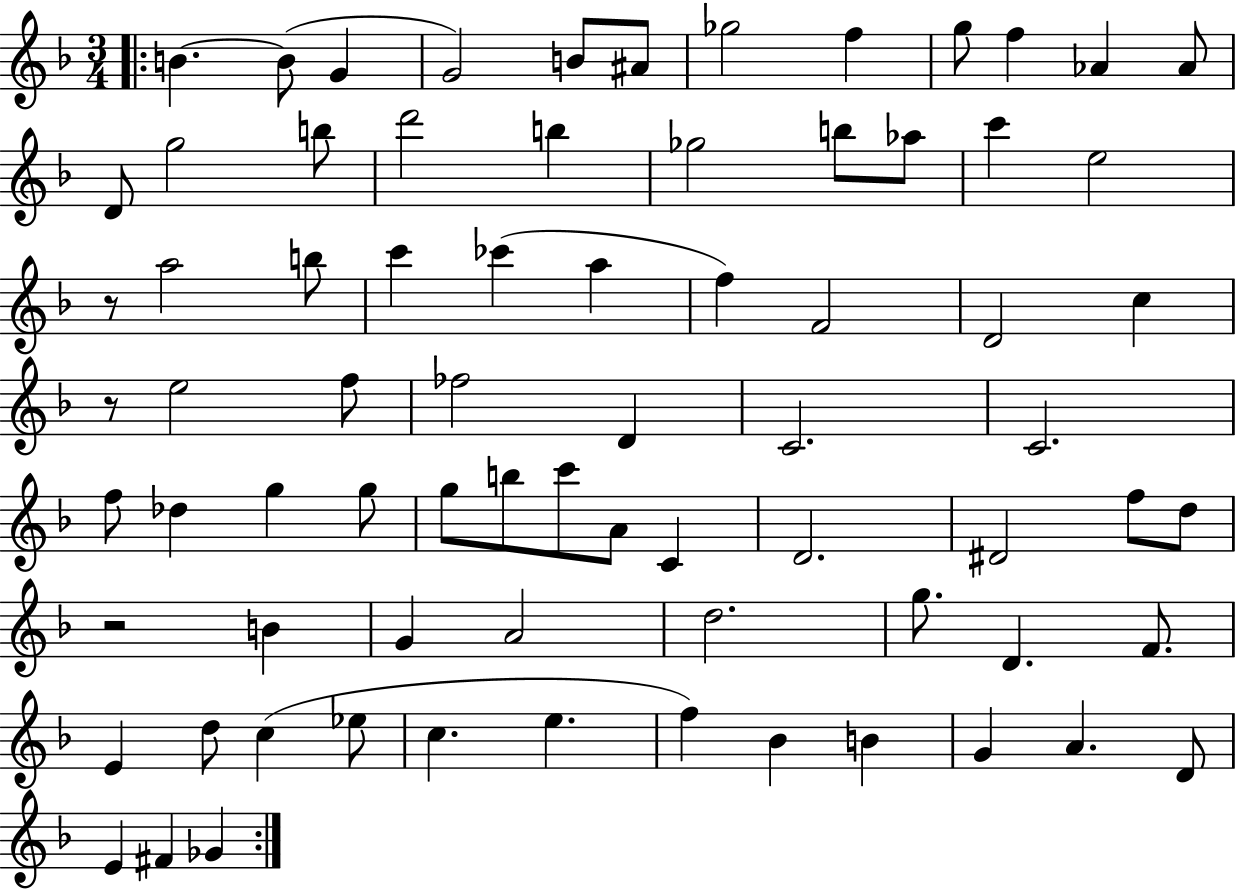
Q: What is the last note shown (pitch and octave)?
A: Gb4